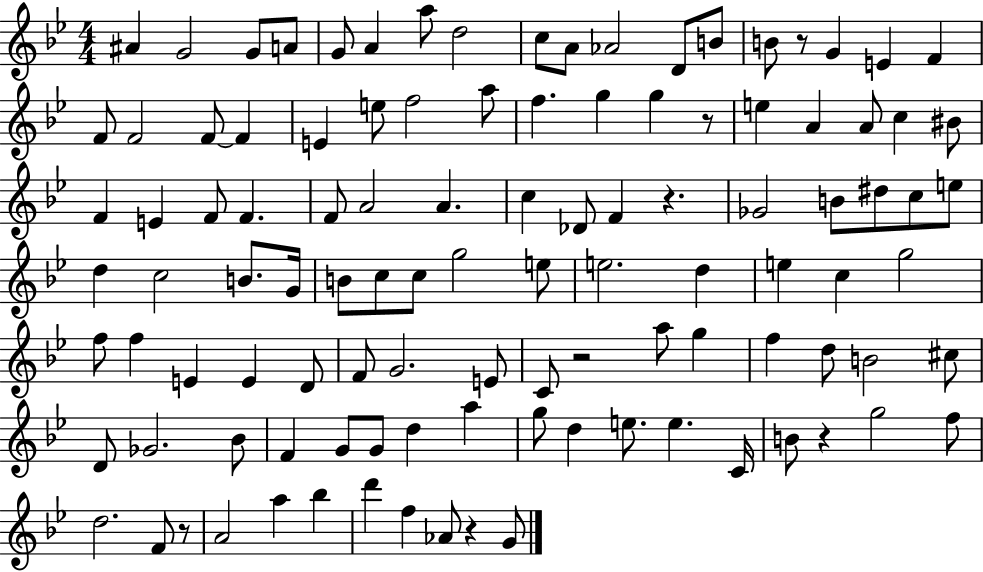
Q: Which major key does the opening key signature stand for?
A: Bb major